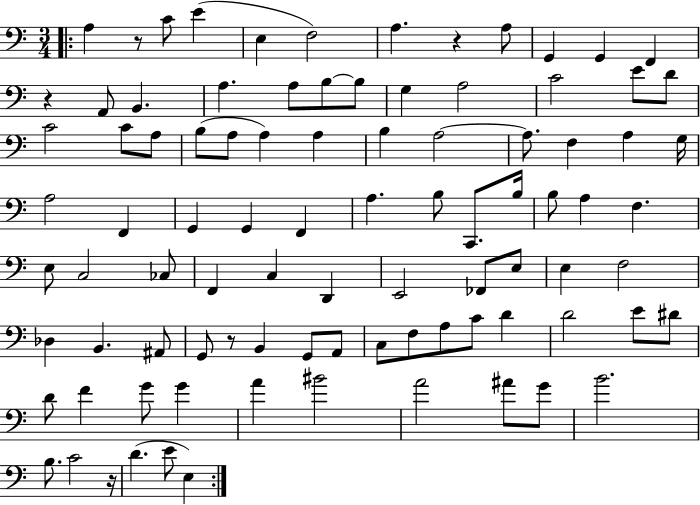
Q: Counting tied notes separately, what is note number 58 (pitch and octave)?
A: Db3